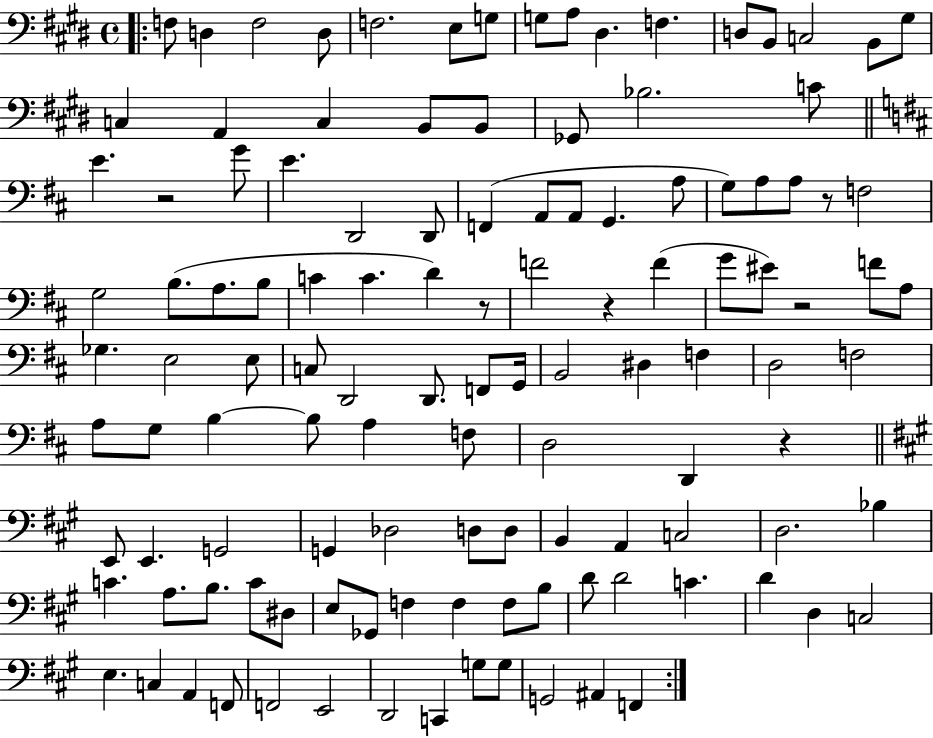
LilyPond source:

{
  \clef bass
  \time 4/4
  \defaultTimeSignature
  \key e \major
  \repeat volta 2 { \bar ".|:" f8 d4 f2 d8 | f2. e8 g8 | g8 a8 dis4. f4. | d8 b,8 c2 b,8 gis8 | \break c4 a,4 c4 b,8 b,8 | ges,8 bes2. c'8 | \bar "||" \break \key b \minor e'4. r2 g'8 | e'4. d,2 d,8 | f,4( a,8 a,8 g,4. a8 | g8) a8 a8 r8 f2 | \break g2 b8.( a8. b8 | c'4 c'4. d'4) r8 | f'2 r4 f'4( | g'8 eis'8) r2 f'8 a8 | \break ges4. e2 e8 | c8 d,2 d,8. f,8 g,16 | b,2 dis4 f4 | d2 f2 | \break a8 g8 b4~ b8 a4 f8 | d2 d,4 r4 | \bar "||" \break \key a \major e,8 e,4. g,2 | g,4 des2 d8 d8 | b,4 a,4 c2 | d2. bes4 | \break c'4. a8. b8. c'8 dis8 | e8 ges,8 f4 f4 f8 b8 | d'8 d'2 c'4. | d'4 d4 c2 | \break e4. c4 a,4 f,8 | f,2 e,2 | d,2 c,4 g8 g8 | g,2 ais,4 f,4 | \break }
}